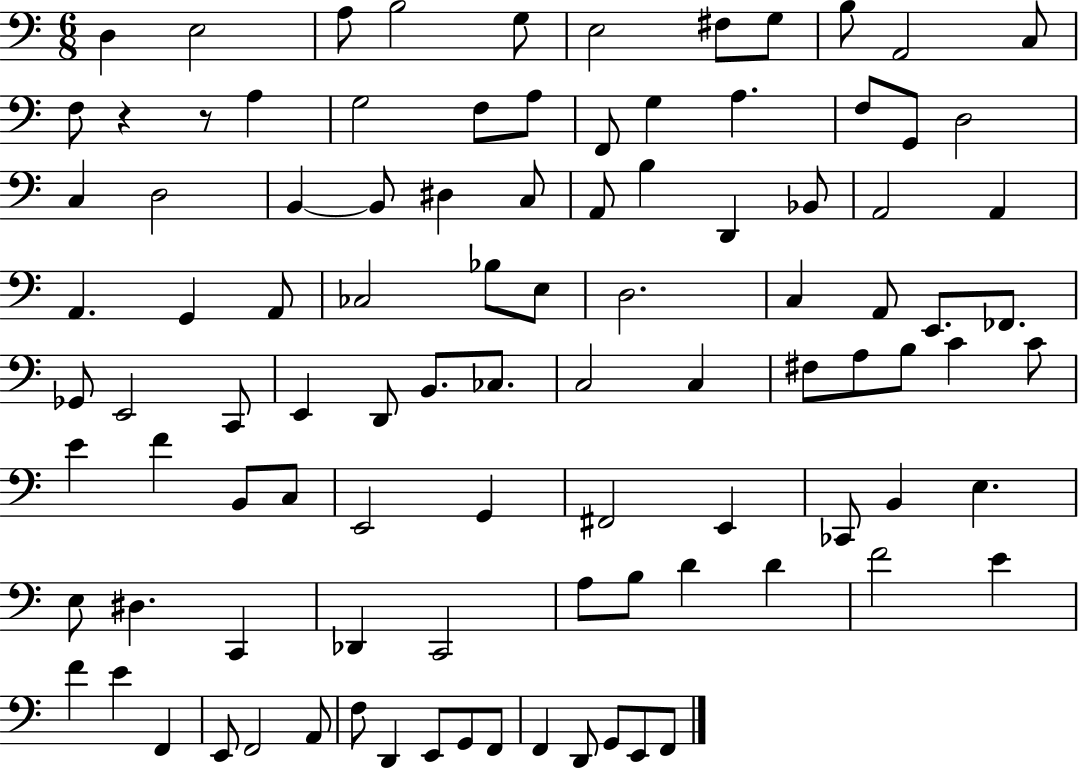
X:1
T:
M:6/8
L:1/8
K:C clef=bass
D,2 E,4 | A, B,4 G, | E,4 ^F, G, | B, A,,4 C, |
F, z2 z A,2 | G,4 F, A, | F,, G,2 A,3 | F, G,, D,4 |
C,2 D,4 | B,,2- B,, ^D,2 C, | A,, B,2 D,,2 _B,, | A,,4 A,,2 |
A,,3 G,,2 A,, | _C,4 _B, E, | D,6 | C,2 A,, E,,3/2 _F,,3/2 |
_G,, E,,4 C,, | E,,2 D,, B,,3/2 _C,3/2 | C,4 C,2 | ^F, A, B, C2 C |
E2 F2 B,, C, | E,,4 G,,2 | ^F,,4 E,,2 | _C,, B,,2 E,3 |
E, ^D,3 C,,2 | _D,,2 C,,4 | A, B, D2 D2 | F4 E2 |
F2 E2 F,,2 | E,, F,,4 A,, | F, D,,2 E,, G,, F,, | F,,2 D,, G,, E,, F,, |]